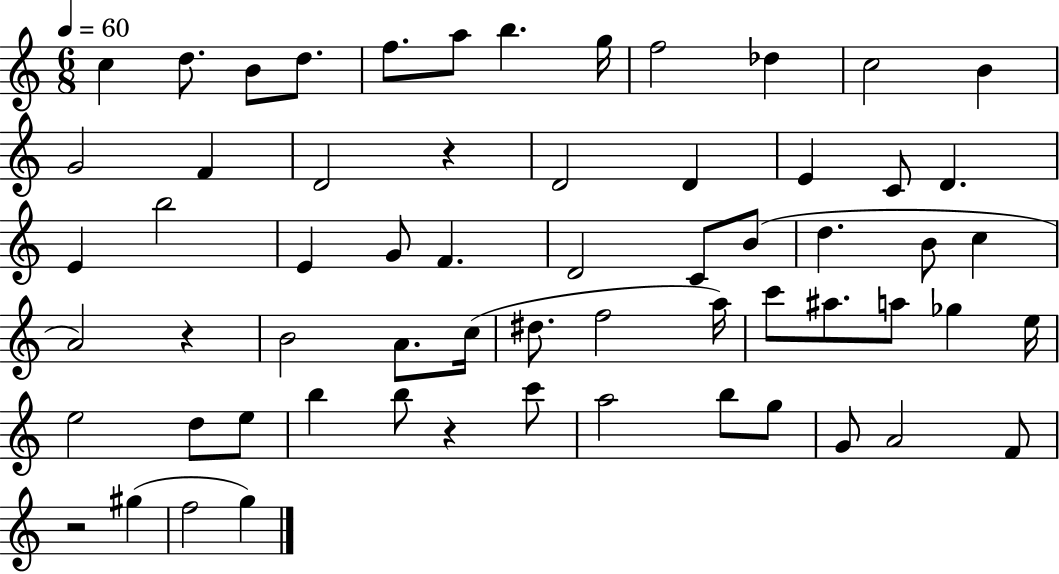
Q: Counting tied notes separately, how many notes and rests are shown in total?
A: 62